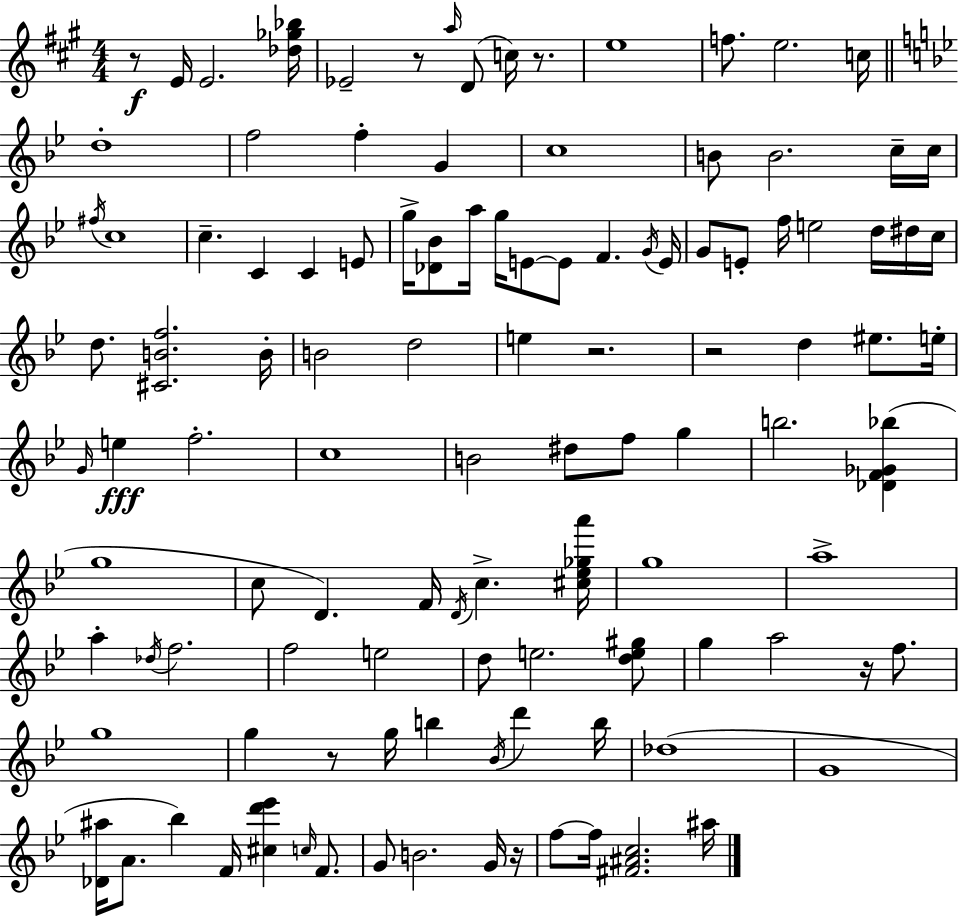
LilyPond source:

{
  \clef treble
  \numericTimeSignature
  \time 4/4
  \key a \major
  r8\f e'16 e'2. <des'' ges'' bes''>16 | ees'2-- r8 \grace { a''16 }( d'8 c''16) r8. | e''1 | f''8. e''2. c''16 | \break \bar "||" \break \key bes \major d''1-. | f''2 f''4-. g'4 | c''1 | b'8 b'2. c''16-- c''16 | \break \acciaccatura { fis''16 } c''1 | c''4.-- c'4 c'4 e'8 | g''16-> <des' bes'>8 a''16 g''16 e'8~ e'8 f'4. \acciaccatura { g'16 } e'16 | g'8 e'8-. f''16 e''2 d''16 dis''16 c''16 | \break d''8. <cis' b' f''>2. b'16-. | b'2 d''2 | e''4 r2. | r2 d''4 eis''8. e''16-. | \break \grace { g'16 }\fff e''4 f''2.-. | c''1 | b'2 dis''8 f''8 g''4 | b''2. <des' f' ges' bes''>4( | \break g''1 | c''8 d'4.) f'16 \acciaccatura { d'16 } c''4.-> <cis'' ees'' ges'' a'''>16 | g''1 | a''1-> | \break a''4-. \acciaccatura { des''16 } f''2. | f''2 e''2 | d''8 e''2. <d'' e'' gis''>8 | g''4 a''2 r16 f''8. | \break g''1 | g''4 r8 g''16 b''4 \acciaccatura { bes'16 } d'''4 b''16 | des''1( | g'1 | \break <des' ais''>16 a'8. bes''4) f'16 <cis'' d''' ees'''>4 \grace { c''16 } f'8. | g'8 b'2. g'16 r16 | f''8~ f''16 <fis' ais' c''>2. ais''16 | \bar "|."
}